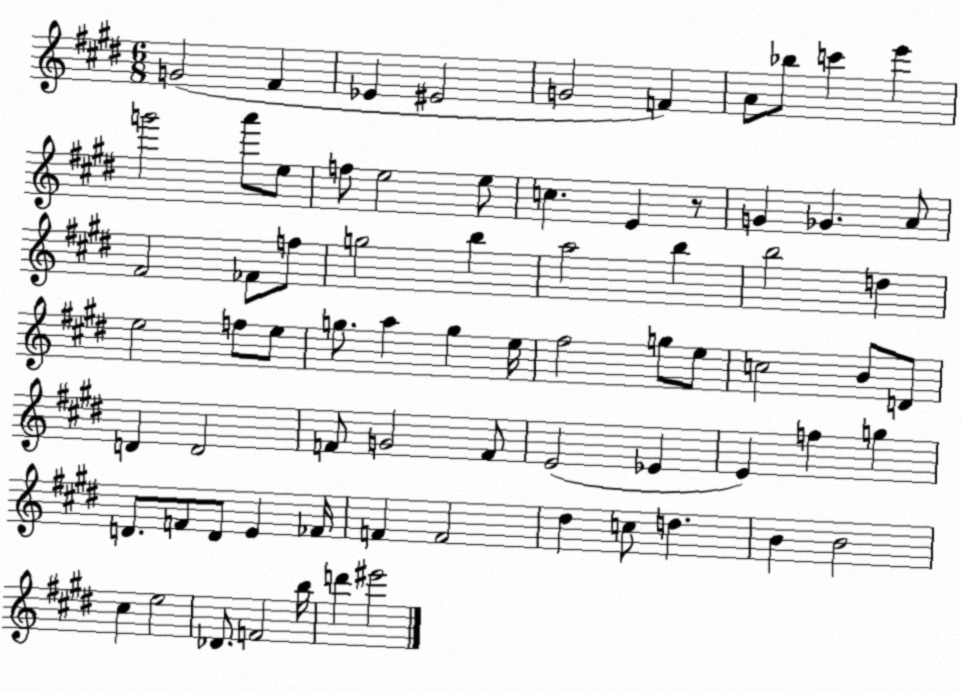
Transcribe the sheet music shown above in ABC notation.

X:1
T:
M:6/8
L:1/8
K:E
(=G4 F2 | _E2 ^E4 | =G4 =F2) | A _b =c'2 e'2 |
=g'4 a' e | =f e4 e | =c3 E2 z | =G2 _G3 A |
F4 _F =f | =g4 b2 | a4 b2 | b4 =d2 |
e4 =f e | =g3/2 a2 =g2 e/2 | f4 =g e | =c4 B =D |
=D2 =D4 | =F =G4 =F | (E4 _E2 | E2) =f2 =g2 |
=D3/2 =F =D E2 _F/2 | =F2 =F4 | d2 =c =d3 | B2 B4 |
c2 e4 | _D3/2 =F4 b/2 | =d'2 ^e'4 |]